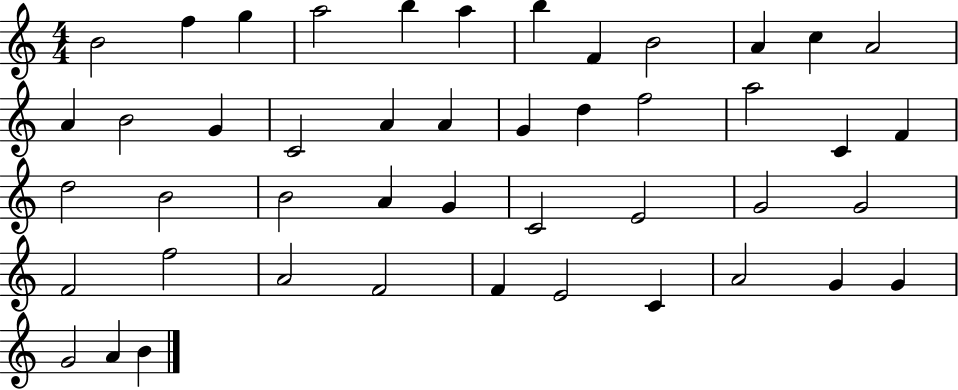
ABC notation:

X:1
T:
M:4/4
L:1/8
K:C
B4 f2 g2 | a4 b2 a2 | b2 F2 B4 | A2 c2 A4 |
A2 B4 G2 | C4 A2 A2 | G2 d2 f4 | a4 C2 F2 |
d4 B4 | B4 A2 G2 | C4 E4 | G4 G4 |
F4 f4 | A4 F4 | F2 E4 C2 | A4 G2 G2 |
G4 A2 B2 |]